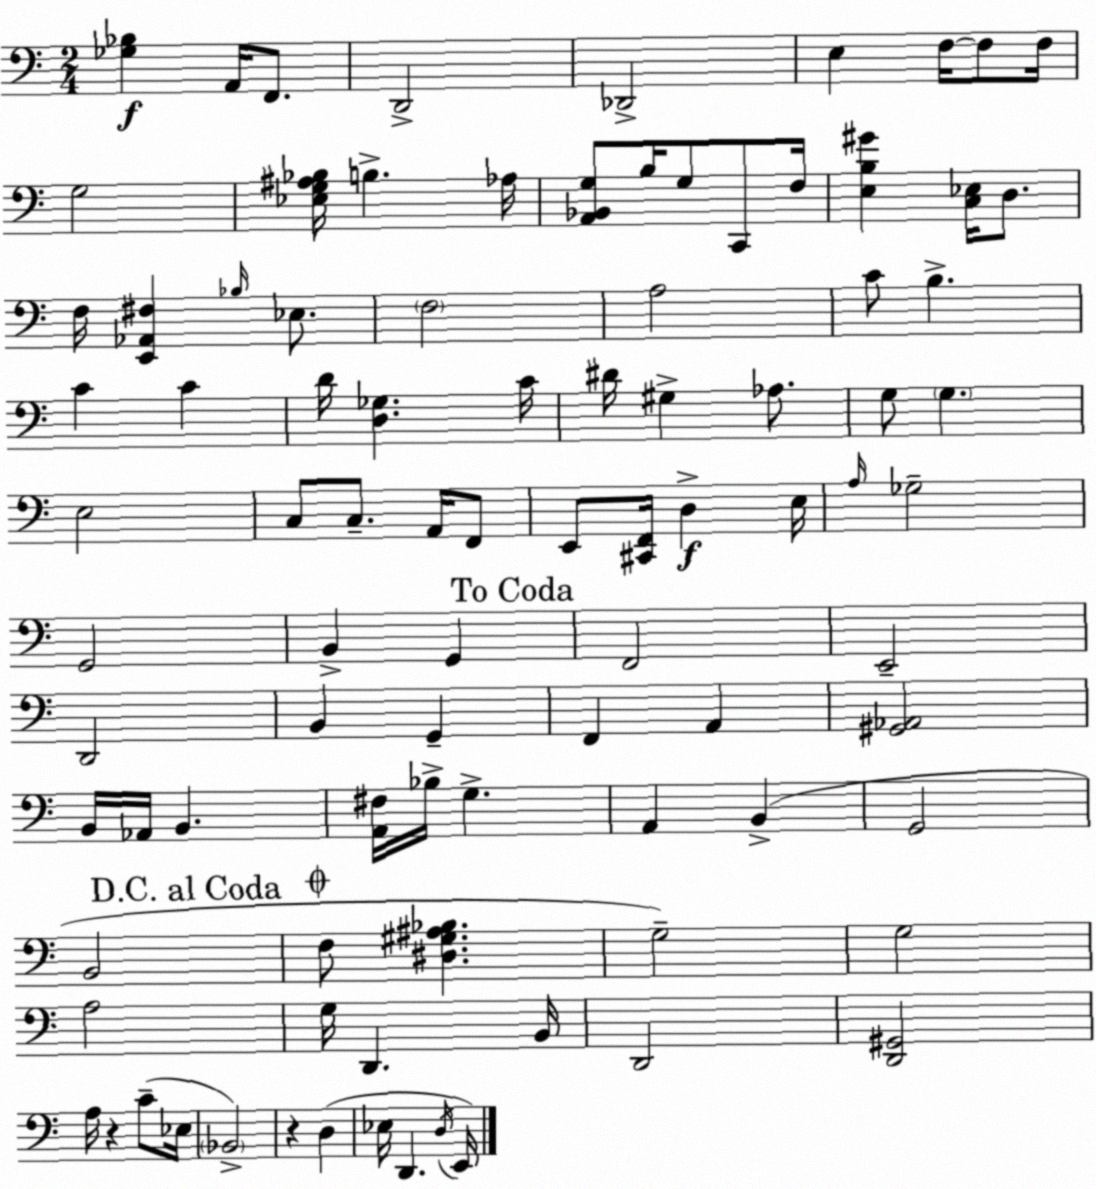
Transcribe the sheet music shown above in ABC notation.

X:1
T:
M:2/4
L:1/8
K:C clef=bass
!f![_G,_B,]2 A,,/2 F,,3/2 | !accent!D,,4 | !accent!_D,,4 | E,2 F,/2- F, F,/2 |
G,4 | [_E,G,^A,_B,]/2 !accent!=B,3 _A,/2 | [A,,_B,,G,] =B,/2 G, C,, F,/2 | [E,B,^G]2 [C,_E,]/2 D,3/2 |
F,/2 [E,,_A,,^F,]2 {_B,/2} _E,3/2 | F,4 | A,4 | C !accent!B,3 |
C2 C2 | D/2 [D,_G,]3 C/2 | ^D/2 !accent!^G,2 _A,3/2 | G, G,3 |
E,4 | C, !tenuto!C,3/2 A,,/2 F,, | E,, [^C,,F,,]/2 !f!!accent!D,2 E,/2 | {A,/2} !tenuto!_G,4 |
G,,4 | !accent!B,,2 G,,2 "^To Coda"| F,,4 | !tenuto!E,,4 |
D,,4 | B,,2 !tenuto!G,,2 | F,,2 A,,2 | [^G,,_A,,]4 |
B,,/2 _A,,/2 B,,3 | [A,,^F,]/2 !accent!_B,/2 !accent!G,3 | A,,2 (!accent!B,,2 | G,,4 |
B,,4 "^D.C. al Coda"| !coda!F, [^D,^G,^A,_B,]3 | !tenuto!G,4) | G,4 |
A,4 | G,/2 D,,3 B,,/2 | D,,4 | [D,,^G,,]4 |
A,/2 z2 (!tenuto!C _E,/2 | !accent!_B,,4) | z2 (D,2 | _E,/2 D,,3 {/D,/2} =E,,/2) |]